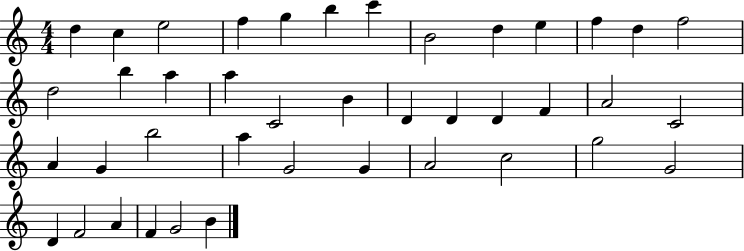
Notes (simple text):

D5/q C5/q E5/h F5/q G5/q B5/q C6/q B4/h D5/q E5/q F5/q D5/q F5/h D5/h B5/q A5/q A5/q C4/h B4/q D4/q D4/q D4/q F4/q A4/h C4/h A4/q G4/q B5/h A5/q G4/h G4/q A4/h C5/h G5/h G4/h D4/q F4/h A4/q F4/q G4/h B4/q